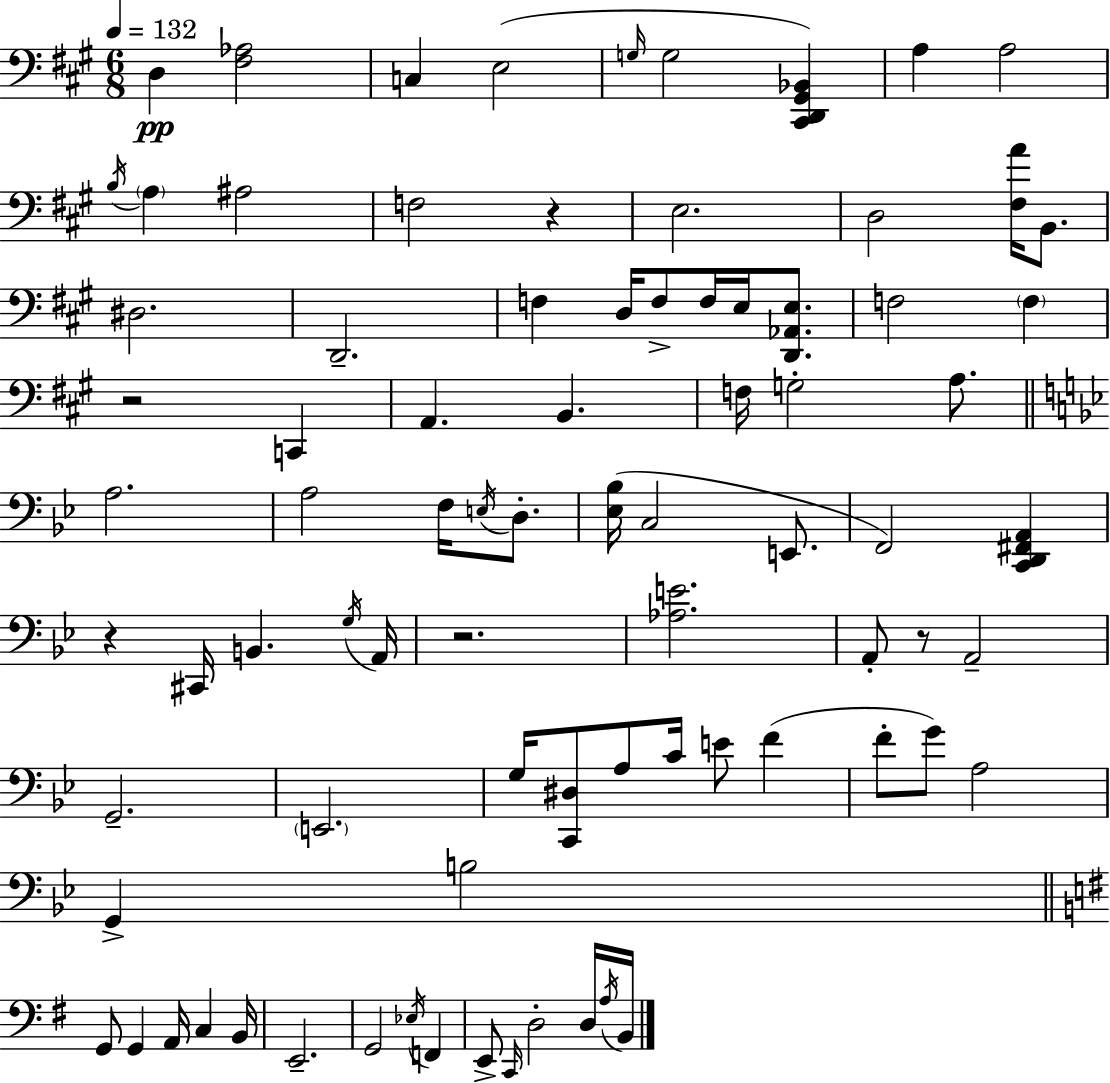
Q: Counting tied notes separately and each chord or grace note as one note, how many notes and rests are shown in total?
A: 83